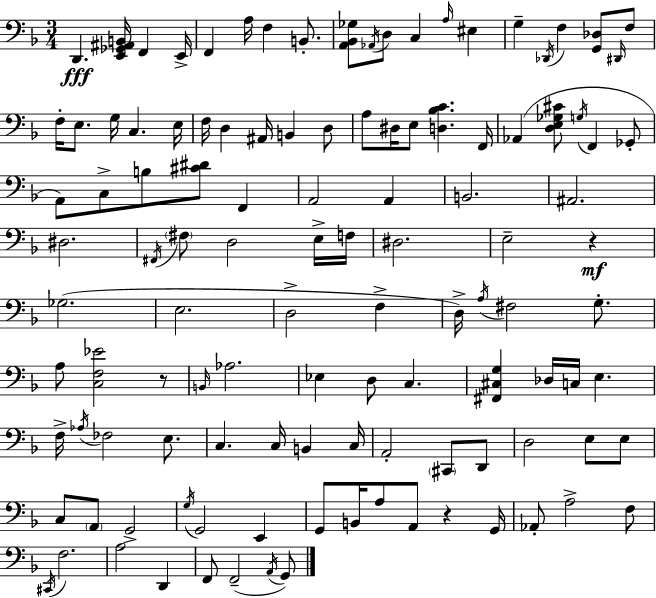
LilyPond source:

{
  \clef bass
  \numericTimeSignature
  \time 3/4
  \key d \minor
  d,4.\fff <e, ges, ais, b,>16 f,4 e,16-> | f,4 a16 f4 b,8.-. | <a, bes, ges>8 \acciaccatura { aes,16 } d8 c4 \grace { a16 } eis4 | g4-- \acciaccatura { des,16 } f4 <g, des>8 \grace { dis,16 } f8 | \break f16-. e8. g16 c4. e16 | f16 d4 ais,16 b,4 d8 | a8 dis16 e8 <d bes c'>4. f,16 | aes,4( <d e ges cis'>8 \acciaccatura { g16 } f,4 ges,8-. | \break a,8) c8-> b8 <cis' dis'>8 f,4 | a,2 a,4 | b,2. | ais,2. | \break dis2. | \acciaccatura { fis,16 } \parenthesize fis8 d2 e16-> f16 | dis2. | e2-- r4\mf | \break ges2.( | e2. | d2-> f4-> | d16->) \acciaccatura { a16 } fis2 g8.-. | \break a8 <c f ees'>2 r8 | \grace { b,16 } aes2. | ees4 d8 c4. | <fis, cis g>4 des16 c16 e4. | \break f16-> \acciaccatura { aes16 } fes2 e8. | c4. c16 b,4 c16 | a,2-. \parenthesize cis,8 d,8 | d2 e8 e8 | \break c8 \parenthesize a,8 g,2-> | \acciaccatura { g16 } g,2 e,4 | g,8 b,16 a8 a,8 r4 g,16 | aes,8-. a2-> f8 | \break \acciaccatura { cis,16 } f2. | a2 d,4 | f,8 f,2--( \acciaccatura { a,16 } g,8) | \bar "|."
}